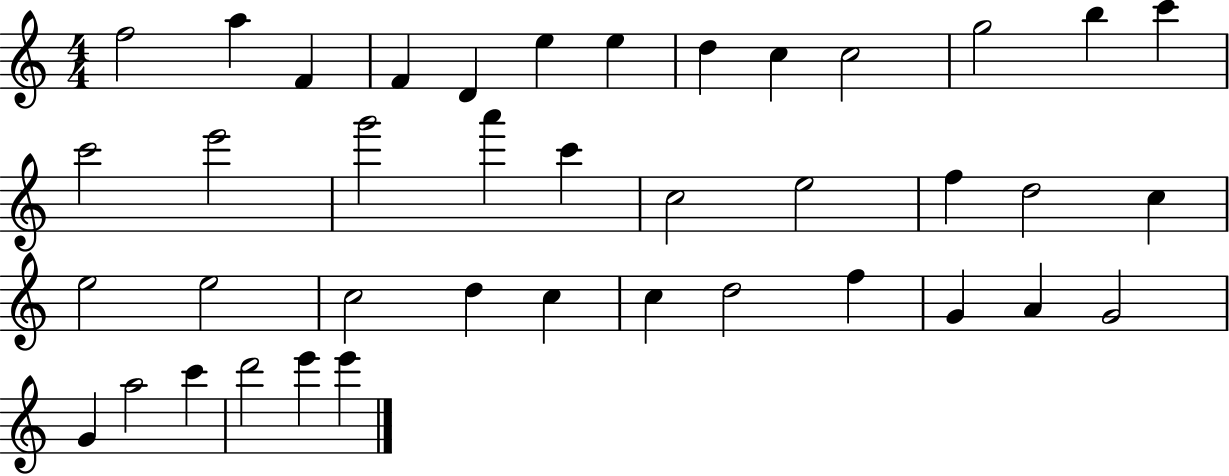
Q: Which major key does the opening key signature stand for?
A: C major